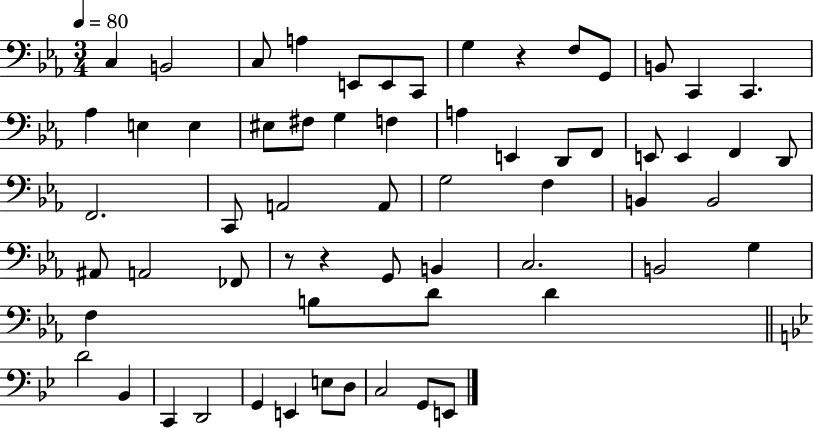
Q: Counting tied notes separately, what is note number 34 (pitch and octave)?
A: F3